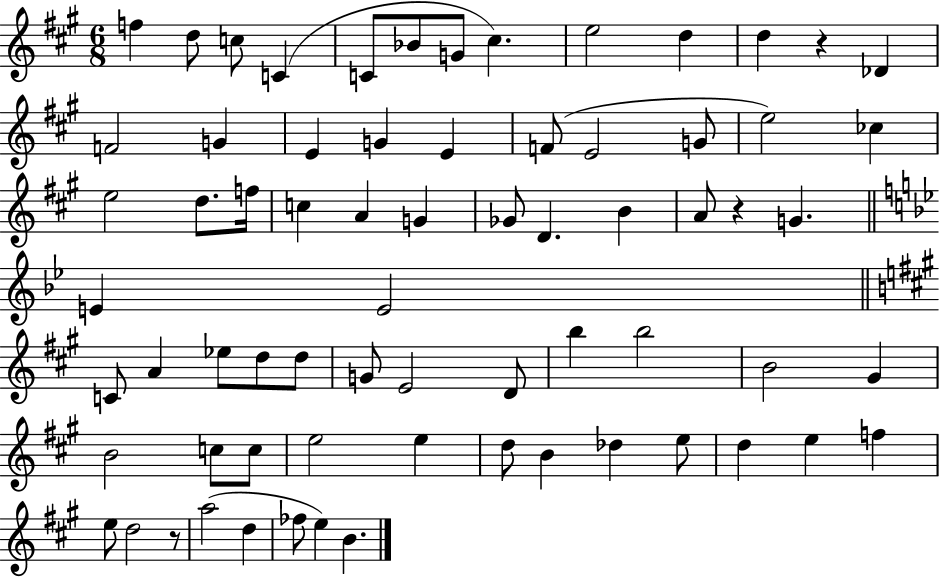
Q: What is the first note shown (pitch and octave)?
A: F5